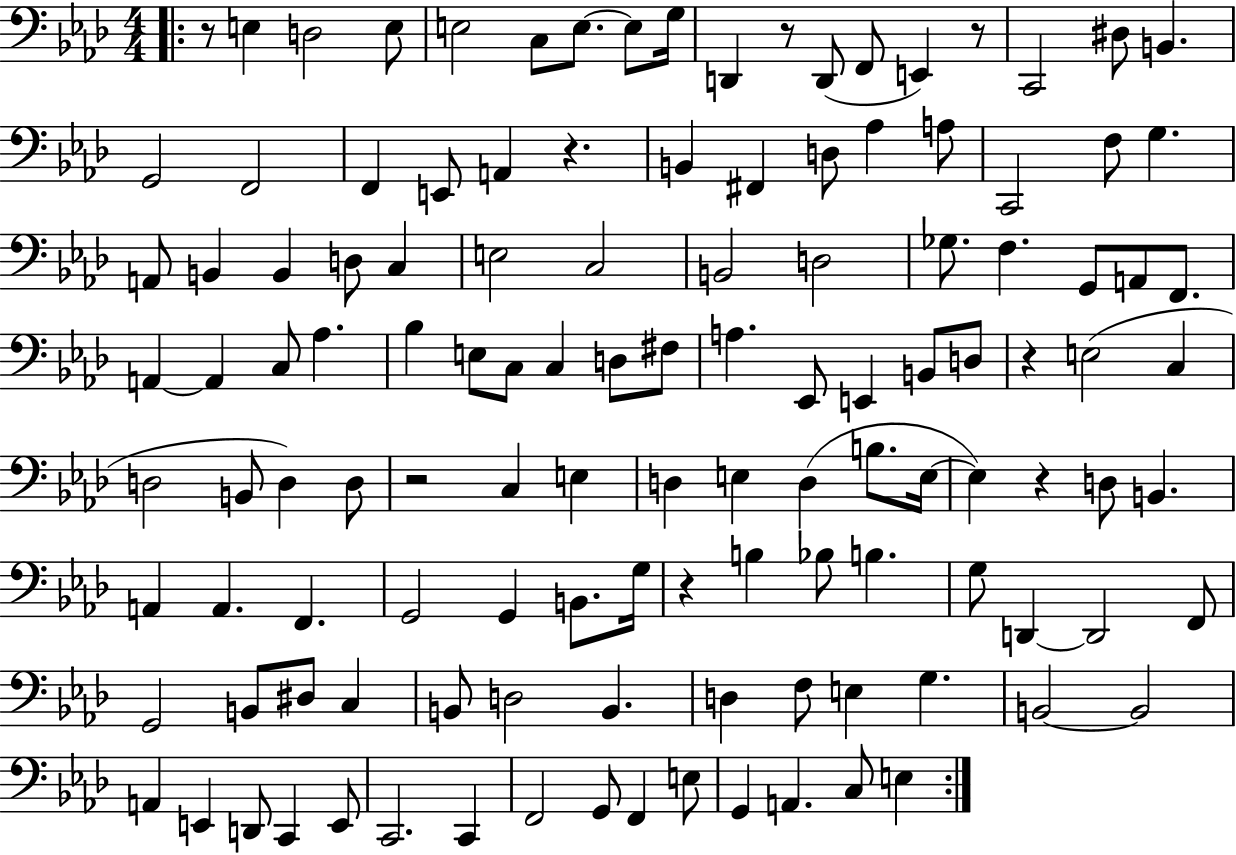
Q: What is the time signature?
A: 4/4